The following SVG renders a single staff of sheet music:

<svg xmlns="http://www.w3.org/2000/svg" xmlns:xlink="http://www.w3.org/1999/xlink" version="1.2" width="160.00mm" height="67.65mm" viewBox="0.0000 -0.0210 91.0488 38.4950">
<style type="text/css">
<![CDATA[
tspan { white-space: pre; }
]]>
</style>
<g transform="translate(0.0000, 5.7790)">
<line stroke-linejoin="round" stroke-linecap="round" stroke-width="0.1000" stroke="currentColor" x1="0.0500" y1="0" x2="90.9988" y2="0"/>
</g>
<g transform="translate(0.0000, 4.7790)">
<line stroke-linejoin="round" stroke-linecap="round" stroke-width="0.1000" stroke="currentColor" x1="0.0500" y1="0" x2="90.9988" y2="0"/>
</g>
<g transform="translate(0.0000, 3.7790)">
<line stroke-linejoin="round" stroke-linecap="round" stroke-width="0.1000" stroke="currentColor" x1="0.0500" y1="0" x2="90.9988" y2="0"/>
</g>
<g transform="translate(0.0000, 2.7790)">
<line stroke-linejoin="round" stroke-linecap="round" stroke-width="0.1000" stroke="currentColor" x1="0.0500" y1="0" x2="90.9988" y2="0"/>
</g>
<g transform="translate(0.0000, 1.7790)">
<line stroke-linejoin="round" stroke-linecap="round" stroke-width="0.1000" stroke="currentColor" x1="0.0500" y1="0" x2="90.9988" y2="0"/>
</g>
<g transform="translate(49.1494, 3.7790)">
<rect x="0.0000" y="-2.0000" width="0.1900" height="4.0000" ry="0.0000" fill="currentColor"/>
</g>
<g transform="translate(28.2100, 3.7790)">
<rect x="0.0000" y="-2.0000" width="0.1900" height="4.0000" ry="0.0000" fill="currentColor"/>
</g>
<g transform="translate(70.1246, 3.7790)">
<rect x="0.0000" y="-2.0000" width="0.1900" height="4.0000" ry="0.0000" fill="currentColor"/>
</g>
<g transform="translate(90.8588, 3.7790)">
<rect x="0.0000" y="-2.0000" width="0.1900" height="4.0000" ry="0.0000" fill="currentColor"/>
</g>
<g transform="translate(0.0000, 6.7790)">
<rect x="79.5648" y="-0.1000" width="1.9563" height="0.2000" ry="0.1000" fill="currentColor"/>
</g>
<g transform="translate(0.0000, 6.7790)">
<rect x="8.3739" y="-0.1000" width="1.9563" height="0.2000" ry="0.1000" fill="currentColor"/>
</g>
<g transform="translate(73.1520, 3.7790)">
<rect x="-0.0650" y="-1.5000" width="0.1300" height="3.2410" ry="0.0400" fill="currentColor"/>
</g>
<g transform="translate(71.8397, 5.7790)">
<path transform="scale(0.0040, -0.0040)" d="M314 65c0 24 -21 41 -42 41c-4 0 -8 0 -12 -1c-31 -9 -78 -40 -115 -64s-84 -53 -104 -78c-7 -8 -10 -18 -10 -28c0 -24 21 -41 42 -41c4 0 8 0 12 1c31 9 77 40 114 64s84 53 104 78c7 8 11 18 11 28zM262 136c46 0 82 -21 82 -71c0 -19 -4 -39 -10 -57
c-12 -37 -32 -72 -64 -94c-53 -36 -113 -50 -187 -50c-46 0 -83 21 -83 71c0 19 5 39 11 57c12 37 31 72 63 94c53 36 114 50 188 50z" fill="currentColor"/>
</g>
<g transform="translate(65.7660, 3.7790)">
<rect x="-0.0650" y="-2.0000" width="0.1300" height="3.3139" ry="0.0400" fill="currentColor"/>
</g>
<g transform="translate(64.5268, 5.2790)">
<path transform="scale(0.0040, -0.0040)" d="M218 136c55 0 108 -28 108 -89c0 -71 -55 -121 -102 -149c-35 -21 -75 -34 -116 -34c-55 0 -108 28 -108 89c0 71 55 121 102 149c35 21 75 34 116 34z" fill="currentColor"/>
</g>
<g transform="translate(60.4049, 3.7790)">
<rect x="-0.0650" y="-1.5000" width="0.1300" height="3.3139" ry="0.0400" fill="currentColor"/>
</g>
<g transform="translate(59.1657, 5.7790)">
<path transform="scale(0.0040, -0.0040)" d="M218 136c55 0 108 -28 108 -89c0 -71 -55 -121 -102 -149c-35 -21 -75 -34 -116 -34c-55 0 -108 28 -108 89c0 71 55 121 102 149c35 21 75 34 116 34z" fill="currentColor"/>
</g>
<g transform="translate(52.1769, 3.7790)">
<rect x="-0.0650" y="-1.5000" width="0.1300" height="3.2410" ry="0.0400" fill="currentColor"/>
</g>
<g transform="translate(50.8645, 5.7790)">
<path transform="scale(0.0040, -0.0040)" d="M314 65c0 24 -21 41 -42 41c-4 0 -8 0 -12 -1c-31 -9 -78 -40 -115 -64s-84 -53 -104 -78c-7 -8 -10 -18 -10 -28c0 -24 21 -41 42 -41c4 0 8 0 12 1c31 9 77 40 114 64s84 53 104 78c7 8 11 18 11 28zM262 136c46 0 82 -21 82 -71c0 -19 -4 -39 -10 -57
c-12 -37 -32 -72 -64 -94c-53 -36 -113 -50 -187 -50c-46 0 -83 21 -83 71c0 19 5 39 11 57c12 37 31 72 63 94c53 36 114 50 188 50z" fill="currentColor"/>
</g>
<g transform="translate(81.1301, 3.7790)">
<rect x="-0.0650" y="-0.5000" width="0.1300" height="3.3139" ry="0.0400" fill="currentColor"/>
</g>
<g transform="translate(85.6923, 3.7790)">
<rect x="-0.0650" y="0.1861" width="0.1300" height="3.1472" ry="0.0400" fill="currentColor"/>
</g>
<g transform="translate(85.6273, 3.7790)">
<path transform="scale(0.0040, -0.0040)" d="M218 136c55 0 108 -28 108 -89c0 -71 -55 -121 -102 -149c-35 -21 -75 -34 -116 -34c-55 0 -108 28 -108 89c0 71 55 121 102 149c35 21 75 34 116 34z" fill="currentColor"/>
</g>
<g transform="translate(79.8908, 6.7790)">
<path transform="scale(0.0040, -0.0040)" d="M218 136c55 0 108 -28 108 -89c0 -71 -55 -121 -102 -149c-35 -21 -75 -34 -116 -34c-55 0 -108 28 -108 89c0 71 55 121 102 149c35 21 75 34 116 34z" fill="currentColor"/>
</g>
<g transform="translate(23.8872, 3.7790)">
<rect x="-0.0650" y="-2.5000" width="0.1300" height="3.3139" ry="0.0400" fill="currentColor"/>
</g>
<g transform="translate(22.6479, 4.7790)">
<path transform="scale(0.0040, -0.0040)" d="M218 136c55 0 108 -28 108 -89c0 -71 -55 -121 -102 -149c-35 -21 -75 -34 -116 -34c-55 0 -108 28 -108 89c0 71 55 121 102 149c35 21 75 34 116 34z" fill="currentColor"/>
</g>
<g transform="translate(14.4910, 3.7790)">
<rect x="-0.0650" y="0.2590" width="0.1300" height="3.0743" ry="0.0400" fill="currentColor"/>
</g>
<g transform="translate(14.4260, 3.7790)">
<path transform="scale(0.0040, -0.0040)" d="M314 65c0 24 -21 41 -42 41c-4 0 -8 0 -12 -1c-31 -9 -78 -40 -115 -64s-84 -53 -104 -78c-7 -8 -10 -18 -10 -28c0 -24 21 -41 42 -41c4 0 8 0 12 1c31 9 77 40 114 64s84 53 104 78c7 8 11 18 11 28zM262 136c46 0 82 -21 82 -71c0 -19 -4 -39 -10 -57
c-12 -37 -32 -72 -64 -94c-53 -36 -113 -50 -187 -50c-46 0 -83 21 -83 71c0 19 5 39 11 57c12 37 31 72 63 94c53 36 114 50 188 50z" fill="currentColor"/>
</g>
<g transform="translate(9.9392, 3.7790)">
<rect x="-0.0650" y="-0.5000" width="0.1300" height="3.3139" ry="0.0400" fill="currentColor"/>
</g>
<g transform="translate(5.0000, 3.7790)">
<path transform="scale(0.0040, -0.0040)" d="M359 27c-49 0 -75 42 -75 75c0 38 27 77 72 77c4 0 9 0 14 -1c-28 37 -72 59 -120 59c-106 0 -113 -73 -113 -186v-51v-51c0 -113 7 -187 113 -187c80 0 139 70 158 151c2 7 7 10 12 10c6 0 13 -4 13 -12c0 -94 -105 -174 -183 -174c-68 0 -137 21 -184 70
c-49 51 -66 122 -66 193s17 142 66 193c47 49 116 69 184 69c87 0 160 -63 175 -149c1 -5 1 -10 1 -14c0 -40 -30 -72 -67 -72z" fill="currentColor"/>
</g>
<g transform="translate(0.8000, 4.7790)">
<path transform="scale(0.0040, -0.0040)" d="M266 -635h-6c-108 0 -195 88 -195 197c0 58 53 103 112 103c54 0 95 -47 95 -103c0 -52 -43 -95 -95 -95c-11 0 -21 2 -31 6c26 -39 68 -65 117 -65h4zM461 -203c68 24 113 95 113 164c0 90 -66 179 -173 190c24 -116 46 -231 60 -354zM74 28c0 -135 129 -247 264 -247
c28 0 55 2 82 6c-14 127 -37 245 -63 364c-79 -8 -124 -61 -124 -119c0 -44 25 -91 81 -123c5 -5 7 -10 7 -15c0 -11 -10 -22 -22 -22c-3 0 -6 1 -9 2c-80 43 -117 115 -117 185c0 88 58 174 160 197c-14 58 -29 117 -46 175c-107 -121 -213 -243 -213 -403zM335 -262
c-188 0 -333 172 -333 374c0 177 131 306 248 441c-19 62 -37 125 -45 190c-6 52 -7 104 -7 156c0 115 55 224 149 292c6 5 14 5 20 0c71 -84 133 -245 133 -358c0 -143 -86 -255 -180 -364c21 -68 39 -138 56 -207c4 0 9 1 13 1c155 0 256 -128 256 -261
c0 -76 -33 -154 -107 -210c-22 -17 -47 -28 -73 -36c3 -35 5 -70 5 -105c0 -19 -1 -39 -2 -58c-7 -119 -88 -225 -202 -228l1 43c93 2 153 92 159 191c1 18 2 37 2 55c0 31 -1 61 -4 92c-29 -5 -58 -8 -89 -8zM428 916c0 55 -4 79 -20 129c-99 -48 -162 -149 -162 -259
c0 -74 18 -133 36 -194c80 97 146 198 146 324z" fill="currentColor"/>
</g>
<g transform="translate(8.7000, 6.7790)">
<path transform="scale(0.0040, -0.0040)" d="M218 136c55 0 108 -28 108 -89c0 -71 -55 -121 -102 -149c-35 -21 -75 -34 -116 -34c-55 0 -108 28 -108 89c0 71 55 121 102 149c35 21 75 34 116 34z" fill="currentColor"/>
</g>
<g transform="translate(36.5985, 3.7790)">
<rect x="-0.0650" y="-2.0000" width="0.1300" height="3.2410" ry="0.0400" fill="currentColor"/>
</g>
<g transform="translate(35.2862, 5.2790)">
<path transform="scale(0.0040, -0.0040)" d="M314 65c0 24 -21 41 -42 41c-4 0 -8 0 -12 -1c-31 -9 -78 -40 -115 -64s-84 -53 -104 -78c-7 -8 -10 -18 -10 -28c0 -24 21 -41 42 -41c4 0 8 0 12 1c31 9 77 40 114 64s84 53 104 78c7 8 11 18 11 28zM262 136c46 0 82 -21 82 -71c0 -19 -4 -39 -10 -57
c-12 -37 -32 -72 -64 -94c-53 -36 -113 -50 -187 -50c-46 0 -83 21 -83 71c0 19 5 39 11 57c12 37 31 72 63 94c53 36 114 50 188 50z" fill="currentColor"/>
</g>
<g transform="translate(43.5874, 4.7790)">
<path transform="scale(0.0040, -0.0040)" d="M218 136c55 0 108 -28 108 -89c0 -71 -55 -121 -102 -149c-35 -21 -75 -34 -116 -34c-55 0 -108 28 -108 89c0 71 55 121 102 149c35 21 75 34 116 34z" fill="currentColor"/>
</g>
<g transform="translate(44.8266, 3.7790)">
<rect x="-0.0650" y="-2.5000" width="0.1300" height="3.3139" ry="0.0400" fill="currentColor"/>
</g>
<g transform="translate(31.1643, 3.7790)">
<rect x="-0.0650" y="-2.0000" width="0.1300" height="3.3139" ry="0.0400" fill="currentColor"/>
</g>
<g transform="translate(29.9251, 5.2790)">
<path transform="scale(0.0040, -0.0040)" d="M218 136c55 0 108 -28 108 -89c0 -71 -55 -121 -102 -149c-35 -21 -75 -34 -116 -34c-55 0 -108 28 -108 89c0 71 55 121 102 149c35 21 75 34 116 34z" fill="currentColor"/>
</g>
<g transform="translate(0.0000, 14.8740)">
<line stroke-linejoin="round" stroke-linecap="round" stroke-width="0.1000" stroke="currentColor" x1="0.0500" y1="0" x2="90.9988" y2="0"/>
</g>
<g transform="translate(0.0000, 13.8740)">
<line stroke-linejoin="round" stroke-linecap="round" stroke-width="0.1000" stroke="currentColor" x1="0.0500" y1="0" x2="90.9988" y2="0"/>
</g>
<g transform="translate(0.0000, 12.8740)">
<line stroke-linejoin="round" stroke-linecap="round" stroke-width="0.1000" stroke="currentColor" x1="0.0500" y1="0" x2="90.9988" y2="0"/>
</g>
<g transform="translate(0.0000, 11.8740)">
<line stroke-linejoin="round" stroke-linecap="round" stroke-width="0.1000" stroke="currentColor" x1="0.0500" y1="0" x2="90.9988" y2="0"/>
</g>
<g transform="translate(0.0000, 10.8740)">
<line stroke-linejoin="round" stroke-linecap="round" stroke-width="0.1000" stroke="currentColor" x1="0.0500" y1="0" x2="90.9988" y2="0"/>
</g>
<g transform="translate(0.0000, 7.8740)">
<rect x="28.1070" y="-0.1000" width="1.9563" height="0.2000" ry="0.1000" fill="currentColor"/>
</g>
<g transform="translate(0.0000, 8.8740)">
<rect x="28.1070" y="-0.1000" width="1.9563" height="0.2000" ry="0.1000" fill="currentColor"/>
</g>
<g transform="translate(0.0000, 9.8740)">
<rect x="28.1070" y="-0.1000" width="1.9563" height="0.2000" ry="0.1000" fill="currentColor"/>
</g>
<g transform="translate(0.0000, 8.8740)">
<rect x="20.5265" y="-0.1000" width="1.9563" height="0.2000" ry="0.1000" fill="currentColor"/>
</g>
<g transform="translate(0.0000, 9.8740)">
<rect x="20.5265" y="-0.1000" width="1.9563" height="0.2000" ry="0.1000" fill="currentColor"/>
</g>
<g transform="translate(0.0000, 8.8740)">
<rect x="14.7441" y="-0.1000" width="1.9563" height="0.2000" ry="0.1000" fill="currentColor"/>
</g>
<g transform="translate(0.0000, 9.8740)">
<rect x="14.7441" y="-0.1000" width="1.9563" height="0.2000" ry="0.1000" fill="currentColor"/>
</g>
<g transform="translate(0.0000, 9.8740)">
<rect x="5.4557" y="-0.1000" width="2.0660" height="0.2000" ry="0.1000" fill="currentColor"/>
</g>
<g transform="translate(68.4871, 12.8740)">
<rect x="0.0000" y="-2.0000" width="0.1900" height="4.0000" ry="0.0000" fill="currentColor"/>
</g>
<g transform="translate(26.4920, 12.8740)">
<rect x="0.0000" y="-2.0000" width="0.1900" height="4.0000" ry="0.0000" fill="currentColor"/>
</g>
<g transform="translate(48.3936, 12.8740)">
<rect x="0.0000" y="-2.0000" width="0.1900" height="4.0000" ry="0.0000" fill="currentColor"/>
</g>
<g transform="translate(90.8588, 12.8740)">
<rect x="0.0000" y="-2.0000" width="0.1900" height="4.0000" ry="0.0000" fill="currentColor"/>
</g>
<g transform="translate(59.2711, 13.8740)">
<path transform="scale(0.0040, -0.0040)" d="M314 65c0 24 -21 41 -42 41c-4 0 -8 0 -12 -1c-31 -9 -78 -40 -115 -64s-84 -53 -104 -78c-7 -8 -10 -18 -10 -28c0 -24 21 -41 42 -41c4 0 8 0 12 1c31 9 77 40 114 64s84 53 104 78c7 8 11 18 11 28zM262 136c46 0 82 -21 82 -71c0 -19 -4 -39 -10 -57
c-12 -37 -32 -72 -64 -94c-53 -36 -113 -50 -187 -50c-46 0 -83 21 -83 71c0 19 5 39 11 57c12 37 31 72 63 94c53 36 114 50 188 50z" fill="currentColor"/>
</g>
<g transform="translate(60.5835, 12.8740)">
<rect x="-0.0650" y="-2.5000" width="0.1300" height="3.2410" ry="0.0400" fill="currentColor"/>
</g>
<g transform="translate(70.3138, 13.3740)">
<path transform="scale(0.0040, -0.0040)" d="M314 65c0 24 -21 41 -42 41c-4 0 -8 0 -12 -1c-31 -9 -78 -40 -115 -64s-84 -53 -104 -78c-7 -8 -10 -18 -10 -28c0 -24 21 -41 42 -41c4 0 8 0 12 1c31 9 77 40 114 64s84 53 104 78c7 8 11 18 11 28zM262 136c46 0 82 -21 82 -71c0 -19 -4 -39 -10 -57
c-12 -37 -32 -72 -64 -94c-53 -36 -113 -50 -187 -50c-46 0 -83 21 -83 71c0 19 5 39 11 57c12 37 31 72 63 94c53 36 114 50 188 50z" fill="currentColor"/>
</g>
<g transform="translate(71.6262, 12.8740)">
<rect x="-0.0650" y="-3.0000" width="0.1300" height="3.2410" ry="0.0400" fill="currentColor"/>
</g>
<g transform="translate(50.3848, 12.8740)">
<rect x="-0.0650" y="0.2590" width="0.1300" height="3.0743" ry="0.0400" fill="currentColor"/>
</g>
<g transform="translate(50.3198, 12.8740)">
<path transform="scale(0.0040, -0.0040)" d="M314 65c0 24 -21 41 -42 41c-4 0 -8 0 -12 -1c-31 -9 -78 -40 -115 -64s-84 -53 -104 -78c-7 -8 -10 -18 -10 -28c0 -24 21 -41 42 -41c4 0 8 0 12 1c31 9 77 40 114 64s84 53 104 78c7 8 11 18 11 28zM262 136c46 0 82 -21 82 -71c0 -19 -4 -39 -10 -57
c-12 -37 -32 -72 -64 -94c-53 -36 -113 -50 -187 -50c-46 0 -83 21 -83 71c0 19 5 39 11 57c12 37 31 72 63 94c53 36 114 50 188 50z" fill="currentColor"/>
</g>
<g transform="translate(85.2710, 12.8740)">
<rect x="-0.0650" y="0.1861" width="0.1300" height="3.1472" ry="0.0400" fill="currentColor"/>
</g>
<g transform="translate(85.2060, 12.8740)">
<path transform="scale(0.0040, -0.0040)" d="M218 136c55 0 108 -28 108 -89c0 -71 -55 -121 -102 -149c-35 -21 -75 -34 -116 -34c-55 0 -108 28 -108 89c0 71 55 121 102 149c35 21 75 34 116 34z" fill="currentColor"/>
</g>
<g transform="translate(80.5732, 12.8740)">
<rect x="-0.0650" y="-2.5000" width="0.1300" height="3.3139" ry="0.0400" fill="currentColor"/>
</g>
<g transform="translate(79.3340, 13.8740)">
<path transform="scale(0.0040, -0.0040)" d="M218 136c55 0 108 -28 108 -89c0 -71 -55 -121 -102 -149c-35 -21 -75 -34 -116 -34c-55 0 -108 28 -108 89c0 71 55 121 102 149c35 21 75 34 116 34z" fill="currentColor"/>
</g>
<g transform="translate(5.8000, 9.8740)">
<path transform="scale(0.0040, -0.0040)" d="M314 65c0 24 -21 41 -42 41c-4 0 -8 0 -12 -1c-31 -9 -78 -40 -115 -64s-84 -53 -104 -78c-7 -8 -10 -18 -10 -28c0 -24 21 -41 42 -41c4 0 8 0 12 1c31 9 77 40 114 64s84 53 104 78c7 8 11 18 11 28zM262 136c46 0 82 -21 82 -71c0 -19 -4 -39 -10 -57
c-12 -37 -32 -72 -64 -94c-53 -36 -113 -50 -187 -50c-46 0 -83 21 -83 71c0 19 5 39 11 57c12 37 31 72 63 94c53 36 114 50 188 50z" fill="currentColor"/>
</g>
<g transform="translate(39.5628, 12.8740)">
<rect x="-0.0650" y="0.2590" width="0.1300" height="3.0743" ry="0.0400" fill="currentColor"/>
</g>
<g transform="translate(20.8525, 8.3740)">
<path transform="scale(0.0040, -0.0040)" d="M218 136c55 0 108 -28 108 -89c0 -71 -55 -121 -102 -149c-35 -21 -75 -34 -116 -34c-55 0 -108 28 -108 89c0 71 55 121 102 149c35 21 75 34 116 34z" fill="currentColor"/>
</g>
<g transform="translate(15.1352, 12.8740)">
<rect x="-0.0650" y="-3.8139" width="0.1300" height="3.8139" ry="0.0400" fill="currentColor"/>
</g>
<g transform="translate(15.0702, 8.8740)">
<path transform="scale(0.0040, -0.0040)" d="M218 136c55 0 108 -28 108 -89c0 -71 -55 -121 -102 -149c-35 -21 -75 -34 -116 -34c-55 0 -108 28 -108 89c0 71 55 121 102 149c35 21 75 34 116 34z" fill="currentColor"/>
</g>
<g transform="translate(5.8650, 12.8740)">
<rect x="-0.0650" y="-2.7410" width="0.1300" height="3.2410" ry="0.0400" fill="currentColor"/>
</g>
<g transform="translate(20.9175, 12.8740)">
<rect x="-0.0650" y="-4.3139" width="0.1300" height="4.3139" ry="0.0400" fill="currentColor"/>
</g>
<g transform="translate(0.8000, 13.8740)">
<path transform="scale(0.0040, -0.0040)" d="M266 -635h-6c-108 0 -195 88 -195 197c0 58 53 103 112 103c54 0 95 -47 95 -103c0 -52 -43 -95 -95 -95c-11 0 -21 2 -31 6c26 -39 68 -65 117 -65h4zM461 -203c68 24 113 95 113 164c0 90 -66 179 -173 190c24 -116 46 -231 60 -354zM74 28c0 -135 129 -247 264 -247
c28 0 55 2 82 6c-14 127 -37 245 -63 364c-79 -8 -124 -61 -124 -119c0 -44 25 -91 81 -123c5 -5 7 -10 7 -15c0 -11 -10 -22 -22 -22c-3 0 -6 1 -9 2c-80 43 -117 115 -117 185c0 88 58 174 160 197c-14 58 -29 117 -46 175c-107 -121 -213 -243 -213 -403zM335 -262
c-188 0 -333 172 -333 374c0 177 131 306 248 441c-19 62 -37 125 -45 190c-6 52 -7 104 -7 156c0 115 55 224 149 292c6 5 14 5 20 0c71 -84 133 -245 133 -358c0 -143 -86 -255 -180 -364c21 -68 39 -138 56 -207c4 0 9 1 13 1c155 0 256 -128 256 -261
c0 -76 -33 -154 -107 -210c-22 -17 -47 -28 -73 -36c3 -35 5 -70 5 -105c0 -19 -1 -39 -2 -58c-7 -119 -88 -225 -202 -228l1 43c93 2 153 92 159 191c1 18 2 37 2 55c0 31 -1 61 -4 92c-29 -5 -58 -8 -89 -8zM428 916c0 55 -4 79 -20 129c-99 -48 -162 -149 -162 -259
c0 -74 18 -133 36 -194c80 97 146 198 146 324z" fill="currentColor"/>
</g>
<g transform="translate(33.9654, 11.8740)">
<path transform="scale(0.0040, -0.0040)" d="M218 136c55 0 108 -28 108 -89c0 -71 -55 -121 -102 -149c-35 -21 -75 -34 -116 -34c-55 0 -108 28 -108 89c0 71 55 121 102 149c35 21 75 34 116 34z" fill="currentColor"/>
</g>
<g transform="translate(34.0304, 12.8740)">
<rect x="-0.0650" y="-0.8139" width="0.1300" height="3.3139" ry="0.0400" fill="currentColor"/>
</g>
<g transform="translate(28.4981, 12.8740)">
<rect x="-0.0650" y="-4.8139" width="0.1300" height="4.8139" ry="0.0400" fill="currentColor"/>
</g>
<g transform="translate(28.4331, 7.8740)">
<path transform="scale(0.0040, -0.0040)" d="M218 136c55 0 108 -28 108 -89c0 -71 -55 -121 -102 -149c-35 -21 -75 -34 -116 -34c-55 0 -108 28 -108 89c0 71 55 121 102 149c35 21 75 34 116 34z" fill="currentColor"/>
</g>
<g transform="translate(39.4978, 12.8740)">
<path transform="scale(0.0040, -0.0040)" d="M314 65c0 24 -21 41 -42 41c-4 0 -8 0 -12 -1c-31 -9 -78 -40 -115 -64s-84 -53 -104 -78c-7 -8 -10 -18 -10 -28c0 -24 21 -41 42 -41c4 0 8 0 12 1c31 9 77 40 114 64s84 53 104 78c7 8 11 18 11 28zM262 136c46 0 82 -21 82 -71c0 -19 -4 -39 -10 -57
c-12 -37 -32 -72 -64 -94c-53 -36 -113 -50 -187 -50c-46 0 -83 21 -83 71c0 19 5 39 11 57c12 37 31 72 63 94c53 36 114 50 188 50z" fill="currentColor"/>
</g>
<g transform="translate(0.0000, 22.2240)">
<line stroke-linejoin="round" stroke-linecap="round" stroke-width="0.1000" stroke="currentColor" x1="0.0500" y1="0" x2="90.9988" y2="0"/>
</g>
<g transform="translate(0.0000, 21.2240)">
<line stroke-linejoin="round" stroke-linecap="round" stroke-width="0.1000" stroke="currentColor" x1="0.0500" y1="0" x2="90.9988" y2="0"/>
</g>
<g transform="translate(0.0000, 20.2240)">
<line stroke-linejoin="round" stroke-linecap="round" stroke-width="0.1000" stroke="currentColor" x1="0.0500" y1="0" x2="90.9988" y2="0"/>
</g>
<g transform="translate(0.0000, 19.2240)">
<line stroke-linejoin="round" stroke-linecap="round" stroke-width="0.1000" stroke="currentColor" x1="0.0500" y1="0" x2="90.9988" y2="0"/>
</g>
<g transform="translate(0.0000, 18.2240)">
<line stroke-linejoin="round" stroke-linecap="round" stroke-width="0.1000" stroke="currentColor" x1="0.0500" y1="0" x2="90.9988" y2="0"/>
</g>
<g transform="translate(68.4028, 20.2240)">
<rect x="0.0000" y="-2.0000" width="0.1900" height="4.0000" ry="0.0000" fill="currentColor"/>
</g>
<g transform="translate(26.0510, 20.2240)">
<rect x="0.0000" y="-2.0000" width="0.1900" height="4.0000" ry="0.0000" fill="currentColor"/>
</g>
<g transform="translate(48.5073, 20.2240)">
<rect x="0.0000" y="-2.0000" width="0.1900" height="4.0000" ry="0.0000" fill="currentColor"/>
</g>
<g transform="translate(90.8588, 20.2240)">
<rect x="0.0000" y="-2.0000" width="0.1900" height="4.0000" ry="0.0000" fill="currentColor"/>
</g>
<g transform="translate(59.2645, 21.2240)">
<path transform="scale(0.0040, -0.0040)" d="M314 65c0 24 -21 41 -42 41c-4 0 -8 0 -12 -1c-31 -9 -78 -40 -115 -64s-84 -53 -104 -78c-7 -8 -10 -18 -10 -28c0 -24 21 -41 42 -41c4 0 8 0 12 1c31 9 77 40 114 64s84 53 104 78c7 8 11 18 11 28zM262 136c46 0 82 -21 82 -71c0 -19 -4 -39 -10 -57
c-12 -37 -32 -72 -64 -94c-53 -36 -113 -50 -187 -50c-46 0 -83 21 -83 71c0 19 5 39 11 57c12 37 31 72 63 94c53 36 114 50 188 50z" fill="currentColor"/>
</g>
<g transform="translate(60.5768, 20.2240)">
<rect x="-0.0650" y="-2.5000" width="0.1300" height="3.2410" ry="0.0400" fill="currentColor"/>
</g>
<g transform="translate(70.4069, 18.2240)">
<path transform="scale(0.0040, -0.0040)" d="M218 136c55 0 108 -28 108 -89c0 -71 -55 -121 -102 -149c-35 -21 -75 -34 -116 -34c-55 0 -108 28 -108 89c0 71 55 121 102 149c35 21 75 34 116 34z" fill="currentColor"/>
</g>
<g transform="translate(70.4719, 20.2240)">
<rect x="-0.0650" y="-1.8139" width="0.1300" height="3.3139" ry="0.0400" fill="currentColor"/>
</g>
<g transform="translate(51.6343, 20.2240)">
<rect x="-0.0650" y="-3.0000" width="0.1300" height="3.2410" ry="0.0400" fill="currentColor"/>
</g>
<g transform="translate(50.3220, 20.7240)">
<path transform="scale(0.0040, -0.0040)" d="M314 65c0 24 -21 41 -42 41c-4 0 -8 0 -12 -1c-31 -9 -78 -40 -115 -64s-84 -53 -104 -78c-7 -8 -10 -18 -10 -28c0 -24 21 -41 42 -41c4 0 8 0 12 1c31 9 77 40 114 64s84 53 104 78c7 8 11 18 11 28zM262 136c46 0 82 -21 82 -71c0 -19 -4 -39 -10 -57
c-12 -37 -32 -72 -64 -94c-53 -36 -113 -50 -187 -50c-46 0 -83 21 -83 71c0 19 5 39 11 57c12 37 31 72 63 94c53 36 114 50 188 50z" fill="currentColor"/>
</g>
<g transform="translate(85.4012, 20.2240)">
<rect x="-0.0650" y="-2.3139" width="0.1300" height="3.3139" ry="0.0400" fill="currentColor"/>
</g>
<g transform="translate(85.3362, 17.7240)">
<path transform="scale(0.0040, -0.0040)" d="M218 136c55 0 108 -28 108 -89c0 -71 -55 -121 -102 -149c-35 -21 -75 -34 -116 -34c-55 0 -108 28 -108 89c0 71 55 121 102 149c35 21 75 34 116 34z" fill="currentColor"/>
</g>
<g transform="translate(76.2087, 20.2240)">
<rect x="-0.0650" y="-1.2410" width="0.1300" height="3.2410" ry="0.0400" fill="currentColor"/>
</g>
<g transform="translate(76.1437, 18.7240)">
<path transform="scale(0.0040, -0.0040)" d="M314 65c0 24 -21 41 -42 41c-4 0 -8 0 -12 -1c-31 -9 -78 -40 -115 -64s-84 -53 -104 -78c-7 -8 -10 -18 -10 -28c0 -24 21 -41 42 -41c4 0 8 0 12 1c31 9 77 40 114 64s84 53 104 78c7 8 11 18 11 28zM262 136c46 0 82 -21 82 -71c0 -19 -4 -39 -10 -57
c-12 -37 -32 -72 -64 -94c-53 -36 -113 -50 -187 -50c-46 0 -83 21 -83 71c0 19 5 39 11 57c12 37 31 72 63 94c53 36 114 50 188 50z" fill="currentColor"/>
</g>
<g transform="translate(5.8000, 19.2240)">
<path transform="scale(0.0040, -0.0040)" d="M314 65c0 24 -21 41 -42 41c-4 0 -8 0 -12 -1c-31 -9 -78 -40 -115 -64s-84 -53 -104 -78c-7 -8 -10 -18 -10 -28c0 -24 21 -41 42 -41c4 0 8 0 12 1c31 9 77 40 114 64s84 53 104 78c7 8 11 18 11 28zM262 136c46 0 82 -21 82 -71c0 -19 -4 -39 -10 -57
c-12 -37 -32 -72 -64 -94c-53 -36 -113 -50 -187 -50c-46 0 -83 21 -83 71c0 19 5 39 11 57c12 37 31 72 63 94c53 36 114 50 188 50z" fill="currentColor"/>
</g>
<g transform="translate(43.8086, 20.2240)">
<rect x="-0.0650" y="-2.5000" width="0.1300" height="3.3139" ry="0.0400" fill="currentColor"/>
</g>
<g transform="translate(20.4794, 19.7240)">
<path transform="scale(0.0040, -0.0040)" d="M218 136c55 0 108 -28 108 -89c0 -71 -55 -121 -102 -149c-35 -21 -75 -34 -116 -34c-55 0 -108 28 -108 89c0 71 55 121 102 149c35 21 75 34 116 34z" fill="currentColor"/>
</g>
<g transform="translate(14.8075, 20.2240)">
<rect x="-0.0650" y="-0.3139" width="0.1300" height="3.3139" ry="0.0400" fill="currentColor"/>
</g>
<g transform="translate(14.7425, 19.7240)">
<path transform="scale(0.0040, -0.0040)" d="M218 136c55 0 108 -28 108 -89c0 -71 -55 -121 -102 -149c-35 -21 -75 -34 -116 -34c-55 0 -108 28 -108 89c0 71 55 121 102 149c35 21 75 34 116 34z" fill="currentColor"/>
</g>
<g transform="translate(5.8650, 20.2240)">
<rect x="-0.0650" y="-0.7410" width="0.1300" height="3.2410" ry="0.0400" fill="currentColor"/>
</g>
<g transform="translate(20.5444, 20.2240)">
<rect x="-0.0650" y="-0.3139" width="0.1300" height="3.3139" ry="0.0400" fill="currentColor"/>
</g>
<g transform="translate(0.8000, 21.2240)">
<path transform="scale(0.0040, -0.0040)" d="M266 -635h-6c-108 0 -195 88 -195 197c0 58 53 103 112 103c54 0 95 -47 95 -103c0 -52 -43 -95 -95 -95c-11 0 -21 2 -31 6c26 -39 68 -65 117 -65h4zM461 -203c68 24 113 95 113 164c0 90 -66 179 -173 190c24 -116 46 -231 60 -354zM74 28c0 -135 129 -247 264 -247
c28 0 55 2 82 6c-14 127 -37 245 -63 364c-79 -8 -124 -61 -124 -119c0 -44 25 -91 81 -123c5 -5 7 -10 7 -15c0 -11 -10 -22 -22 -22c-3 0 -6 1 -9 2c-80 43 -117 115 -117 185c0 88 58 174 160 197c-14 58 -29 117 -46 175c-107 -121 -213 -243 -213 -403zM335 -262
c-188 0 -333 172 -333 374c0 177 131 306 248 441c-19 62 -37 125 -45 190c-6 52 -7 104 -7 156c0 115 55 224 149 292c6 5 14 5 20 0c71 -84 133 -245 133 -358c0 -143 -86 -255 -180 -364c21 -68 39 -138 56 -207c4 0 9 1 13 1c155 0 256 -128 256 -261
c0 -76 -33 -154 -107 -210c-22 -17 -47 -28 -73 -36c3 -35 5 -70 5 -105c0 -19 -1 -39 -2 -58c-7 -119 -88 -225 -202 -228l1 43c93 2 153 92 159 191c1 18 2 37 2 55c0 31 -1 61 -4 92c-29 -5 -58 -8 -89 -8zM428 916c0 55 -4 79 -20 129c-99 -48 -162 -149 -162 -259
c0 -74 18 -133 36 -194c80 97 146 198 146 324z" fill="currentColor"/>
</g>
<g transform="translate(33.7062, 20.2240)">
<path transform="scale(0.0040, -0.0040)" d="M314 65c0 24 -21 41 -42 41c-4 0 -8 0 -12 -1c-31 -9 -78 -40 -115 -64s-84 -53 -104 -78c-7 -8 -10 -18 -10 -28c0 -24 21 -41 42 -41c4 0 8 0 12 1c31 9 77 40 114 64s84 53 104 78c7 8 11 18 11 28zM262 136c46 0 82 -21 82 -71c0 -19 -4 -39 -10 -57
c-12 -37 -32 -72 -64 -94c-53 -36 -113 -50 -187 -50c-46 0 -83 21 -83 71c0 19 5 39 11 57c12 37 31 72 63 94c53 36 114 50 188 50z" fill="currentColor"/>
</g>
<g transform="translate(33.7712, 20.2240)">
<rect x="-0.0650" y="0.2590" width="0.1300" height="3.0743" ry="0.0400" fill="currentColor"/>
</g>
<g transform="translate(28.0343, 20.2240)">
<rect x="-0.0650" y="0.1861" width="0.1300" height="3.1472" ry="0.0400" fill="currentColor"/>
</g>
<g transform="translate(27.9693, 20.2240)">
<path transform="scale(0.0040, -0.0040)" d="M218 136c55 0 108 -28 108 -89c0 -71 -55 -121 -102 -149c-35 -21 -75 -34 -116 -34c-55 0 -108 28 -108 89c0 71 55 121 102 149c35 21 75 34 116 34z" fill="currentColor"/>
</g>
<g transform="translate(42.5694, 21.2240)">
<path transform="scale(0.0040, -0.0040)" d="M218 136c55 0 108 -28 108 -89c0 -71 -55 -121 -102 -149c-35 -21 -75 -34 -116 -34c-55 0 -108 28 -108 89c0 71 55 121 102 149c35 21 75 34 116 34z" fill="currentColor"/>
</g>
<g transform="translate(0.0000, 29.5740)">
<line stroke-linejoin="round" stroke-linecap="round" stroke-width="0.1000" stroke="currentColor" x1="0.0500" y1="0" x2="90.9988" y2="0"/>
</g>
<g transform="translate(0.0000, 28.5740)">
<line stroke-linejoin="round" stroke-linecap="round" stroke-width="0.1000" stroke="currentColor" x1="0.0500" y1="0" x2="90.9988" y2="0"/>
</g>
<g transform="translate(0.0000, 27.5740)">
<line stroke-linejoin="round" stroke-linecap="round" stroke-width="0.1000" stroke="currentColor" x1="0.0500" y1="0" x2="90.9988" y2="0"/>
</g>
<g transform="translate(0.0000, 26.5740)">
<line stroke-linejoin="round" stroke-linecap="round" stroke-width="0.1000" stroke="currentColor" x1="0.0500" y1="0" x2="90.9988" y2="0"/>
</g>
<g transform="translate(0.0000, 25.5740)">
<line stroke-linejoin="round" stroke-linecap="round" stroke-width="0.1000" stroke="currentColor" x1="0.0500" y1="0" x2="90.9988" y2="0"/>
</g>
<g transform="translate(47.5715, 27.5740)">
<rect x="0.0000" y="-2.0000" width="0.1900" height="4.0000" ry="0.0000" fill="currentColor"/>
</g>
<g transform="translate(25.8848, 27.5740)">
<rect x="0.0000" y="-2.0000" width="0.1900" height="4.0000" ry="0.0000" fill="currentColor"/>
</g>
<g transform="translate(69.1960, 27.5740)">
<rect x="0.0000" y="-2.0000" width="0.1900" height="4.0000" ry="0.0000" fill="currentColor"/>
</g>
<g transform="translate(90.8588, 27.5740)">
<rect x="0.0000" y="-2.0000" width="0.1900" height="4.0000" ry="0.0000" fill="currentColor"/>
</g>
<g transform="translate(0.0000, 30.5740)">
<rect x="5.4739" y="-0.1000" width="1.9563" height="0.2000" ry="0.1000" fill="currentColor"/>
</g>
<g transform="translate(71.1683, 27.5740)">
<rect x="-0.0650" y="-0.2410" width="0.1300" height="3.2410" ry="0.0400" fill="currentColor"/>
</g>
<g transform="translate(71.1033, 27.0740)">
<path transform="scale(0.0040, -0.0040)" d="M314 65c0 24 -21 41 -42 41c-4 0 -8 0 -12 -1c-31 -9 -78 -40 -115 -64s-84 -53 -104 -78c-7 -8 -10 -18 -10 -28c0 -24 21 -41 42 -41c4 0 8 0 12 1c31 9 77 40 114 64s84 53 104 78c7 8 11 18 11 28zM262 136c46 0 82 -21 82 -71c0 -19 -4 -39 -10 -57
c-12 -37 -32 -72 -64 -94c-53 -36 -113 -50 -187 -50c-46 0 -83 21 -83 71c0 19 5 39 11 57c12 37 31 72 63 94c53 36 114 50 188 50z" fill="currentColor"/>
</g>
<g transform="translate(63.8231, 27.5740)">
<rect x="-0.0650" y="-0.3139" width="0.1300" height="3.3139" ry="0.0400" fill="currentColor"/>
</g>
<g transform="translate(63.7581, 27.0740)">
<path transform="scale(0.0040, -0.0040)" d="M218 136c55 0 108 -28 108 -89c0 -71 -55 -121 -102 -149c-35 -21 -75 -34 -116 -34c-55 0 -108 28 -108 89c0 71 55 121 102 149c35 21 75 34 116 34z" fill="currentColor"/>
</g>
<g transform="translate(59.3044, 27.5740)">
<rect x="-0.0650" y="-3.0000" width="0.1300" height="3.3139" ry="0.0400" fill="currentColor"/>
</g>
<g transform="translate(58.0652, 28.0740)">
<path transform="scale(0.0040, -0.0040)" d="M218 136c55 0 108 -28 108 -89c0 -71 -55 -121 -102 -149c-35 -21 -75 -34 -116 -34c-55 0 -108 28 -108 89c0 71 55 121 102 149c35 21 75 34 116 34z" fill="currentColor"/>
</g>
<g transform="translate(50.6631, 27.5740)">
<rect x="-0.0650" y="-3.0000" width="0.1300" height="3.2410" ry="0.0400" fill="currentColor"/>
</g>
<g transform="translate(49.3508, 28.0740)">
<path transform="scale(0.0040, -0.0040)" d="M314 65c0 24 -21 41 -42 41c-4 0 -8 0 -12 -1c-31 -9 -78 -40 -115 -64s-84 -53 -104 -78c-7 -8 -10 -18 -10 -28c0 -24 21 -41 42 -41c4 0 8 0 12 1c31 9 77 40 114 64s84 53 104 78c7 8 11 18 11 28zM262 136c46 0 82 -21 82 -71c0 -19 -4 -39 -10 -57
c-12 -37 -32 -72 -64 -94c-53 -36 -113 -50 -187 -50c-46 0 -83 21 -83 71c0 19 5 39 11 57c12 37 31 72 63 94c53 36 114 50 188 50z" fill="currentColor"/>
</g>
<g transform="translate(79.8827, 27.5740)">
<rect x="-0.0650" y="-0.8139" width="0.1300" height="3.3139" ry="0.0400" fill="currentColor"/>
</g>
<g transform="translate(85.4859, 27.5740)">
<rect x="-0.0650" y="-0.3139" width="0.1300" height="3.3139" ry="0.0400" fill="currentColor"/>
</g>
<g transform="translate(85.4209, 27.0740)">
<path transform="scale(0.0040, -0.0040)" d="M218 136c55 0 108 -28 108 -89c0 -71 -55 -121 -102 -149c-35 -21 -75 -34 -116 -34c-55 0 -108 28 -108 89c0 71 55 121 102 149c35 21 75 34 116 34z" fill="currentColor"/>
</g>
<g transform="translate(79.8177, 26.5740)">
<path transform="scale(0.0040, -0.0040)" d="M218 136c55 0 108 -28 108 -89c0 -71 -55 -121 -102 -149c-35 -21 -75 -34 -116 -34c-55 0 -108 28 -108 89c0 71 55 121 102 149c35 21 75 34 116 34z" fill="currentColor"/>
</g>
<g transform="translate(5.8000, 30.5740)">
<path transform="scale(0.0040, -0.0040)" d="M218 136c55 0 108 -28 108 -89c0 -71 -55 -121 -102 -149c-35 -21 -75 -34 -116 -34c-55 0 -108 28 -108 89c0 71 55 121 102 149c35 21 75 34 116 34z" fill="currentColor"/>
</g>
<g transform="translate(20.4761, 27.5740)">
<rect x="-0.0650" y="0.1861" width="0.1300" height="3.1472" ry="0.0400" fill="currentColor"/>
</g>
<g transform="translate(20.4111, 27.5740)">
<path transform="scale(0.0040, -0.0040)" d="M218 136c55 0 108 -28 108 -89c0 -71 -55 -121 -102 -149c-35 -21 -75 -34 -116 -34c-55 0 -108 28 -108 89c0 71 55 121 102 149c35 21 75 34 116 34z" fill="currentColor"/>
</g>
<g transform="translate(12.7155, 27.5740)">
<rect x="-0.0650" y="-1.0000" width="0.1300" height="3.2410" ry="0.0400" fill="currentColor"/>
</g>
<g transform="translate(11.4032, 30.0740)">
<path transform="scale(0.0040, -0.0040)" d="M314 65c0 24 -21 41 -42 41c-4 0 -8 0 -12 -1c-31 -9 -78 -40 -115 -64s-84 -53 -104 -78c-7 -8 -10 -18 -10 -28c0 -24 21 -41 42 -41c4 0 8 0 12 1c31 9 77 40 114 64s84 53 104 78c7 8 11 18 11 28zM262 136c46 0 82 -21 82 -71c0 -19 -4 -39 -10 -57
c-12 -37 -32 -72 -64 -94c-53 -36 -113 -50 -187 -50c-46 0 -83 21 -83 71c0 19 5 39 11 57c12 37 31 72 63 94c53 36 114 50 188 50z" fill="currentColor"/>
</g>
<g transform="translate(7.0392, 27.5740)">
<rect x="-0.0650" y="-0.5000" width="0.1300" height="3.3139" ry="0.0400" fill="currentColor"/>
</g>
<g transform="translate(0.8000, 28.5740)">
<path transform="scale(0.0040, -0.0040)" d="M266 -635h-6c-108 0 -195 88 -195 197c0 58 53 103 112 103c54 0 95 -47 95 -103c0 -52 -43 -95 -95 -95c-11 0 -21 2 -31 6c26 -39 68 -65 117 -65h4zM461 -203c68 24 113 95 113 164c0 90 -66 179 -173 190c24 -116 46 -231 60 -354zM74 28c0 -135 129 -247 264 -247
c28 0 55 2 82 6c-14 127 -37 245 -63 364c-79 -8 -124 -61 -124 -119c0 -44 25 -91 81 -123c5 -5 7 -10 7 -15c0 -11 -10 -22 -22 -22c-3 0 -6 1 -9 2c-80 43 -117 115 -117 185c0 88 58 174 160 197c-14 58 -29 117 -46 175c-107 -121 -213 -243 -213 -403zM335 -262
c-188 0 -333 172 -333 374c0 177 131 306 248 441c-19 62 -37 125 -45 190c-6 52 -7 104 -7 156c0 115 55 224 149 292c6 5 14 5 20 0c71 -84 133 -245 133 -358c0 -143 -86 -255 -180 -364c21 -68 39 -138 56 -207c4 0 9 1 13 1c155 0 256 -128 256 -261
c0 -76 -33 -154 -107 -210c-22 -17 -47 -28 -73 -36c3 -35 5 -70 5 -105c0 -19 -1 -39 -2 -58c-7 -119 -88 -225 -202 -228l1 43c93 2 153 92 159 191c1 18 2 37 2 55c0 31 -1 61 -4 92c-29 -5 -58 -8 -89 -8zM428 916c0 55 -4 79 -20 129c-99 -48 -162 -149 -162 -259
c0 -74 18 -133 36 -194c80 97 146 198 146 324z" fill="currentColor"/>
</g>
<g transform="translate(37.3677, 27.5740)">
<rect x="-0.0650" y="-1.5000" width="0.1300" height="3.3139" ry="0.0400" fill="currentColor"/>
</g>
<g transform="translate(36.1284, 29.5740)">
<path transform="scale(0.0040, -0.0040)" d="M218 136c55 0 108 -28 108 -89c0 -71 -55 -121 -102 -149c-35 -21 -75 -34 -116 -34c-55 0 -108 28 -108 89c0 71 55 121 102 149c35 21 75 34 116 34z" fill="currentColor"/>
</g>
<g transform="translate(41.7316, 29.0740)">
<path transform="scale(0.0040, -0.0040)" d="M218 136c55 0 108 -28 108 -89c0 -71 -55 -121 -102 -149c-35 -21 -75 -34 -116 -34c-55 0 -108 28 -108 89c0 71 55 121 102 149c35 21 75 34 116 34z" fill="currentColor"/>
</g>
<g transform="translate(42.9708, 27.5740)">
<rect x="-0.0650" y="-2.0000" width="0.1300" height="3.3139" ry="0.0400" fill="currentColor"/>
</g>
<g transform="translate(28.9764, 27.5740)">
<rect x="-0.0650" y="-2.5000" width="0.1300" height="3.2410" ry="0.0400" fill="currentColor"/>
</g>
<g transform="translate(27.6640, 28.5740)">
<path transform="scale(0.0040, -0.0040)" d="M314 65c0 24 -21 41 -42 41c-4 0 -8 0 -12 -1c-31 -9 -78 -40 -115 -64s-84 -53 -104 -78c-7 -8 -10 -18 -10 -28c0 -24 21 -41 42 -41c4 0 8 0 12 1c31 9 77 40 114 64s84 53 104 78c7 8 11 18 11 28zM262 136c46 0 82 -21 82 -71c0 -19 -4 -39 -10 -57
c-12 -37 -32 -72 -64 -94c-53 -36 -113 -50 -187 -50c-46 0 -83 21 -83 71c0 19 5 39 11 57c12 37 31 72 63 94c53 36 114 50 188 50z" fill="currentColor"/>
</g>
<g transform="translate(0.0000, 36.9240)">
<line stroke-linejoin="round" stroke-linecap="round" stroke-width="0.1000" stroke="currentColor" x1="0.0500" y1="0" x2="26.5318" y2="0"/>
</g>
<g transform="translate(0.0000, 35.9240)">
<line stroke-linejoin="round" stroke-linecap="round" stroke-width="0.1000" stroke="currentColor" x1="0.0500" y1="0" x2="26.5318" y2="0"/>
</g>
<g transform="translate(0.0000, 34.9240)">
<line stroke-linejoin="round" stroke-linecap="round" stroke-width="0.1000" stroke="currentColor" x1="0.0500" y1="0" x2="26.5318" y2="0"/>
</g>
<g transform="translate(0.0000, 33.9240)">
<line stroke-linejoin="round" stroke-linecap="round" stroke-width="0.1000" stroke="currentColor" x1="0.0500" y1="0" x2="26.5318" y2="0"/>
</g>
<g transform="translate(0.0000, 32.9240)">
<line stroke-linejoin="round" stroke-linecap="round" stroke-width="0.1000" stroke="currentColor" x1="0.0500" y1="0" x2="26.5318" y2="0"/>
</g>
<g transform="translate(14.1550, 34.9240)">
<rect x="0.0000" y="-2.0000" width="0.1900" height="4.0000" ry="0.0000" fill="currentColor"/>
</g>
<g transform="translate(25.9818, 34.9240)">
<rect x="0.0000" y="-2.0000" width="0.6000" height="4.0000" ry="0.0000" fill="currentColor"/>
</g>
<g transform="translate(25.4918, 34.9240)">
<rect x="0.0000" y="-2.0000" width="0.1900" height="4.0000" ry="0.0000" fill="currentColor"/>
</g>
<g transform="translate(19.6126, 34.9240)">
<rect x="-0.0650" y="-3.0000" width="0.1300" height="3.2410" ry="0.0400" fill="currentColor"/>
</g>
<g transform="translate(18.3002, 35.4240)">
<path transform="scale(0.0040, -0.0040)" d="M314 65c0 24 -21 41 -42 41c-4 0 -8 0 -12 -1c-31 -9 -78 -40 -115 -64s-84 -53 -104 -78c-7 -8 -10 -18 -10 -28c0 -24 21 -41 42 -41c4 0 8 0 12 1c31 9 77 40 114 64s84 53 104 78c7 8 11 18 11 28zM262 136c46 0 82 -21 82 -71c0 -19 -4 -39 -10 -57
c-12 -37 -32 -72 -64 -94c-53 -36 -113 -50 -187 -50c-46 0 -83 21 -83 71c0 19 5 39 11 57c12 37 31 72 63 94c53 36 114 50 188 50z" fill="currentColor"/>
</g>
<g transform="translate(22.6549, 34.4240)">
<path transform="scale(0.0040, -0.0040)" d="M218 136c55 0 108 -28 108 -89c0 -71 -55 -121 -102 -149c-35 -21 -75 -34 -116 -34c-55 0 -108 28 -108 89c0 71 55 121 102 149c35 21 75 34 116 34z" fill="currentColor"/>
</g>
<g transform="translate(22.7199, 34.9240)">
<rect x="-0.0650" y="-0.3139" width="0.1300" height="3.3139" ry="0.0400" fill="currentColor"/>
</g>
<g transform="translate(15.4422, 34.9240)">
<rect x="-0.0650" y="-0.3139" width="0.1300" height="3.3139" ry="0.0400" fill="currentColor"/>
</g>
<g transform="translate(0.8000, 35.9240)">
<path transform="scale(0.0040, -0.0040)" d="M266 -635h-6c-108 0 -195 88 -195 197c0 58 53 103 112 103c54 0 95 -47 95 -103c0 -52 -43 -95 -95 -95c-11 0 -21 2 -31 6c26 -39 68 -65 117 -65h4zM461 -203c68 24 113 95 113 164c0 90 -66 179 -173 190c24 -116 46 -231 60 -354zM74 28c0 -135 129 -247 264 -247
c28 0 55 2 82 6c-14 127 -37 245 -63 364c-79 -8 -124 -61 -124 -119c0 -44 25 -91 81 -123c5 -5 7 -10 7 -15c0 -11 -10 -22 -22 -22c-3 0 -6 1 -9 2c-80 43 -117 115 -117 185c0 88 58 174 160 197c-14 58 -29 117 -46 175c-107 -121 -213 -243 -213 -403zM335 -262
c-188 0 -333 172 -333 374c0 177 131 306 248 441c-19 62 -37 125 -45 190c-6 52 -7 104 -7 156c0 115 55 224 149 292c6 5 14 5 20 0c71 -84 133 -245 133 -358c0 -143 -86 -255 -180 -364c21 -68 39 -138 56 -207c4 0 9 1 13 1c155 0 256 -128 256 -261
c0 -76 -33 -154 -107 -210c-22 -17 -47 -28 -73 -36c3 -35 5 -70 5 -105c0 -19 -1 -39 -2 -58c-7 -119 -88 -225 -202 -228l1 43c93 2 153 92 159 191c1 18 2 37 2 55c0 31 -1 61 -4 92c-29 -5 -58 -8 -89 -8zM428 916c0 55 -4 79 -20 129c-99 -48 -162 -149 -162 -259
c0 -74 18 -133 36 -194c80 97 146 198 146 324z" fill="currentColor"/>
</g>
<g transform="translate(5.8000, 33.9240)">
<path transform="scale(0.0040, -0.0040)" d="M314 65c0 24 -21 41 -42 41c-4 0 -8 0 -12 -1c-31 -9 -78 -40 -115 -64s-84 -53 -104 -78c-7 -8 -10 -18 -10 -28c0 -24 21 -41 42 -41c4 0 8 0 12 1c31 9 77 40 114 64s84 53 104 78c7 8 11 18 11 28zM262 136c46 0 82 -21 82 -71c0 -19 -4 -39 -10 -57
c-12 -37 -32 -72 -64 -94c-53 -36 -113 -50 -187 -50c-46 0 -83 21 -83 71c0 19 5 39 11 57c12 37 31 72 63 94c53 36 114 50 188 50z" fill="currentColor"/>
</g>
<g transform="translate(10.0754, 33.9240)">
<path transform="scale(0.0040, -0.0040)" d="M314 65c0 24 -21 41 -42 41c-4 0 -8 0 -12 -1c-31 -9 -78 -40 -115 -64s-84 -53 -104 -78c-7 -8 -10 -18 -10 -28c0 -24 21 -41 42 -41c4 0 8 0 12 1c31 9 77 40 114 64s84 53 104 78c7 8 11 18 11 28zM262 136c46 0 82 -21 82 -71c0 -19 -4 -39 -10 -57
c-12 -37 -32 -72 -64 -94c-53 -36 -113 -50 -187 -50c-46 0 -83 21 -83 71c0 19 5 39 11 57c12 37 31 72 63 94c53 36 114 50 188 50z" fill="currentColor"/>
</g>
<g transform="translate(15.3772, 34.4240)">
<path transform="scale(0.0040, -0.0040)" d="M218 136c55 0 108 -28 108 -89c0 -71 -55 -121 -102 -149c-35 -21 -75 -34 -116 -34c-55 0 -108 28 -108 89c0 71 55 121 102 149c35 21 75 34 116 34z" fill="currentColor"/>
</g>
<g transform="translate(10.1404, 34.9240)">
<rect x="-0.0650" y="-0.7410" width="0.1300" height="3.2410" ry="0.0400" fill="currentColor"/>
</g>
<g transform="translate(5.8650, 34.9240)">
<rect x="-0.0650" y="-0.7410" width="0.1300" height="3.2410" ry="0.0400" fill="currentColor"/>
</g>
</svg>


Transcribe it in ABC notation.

X:1
T:
M:C
L:1/8
K:C
C2 B4 G2 | F2 F4 G2 | E4 E2 F2 | E4 C2 B2 |
a4 c'2 d'2 | e'2 d2 B4 | B4 G4 | A4 G2 B2 |
d4 c2 c2 | B2 B4 G2 | A4 G4 | f2 e4 g2 |
C2 D4 B2 | G4 E2 F2 | A4 A2 c2 | c4 d2 c2 |
d4 d4 | c2 A4 c2 |]